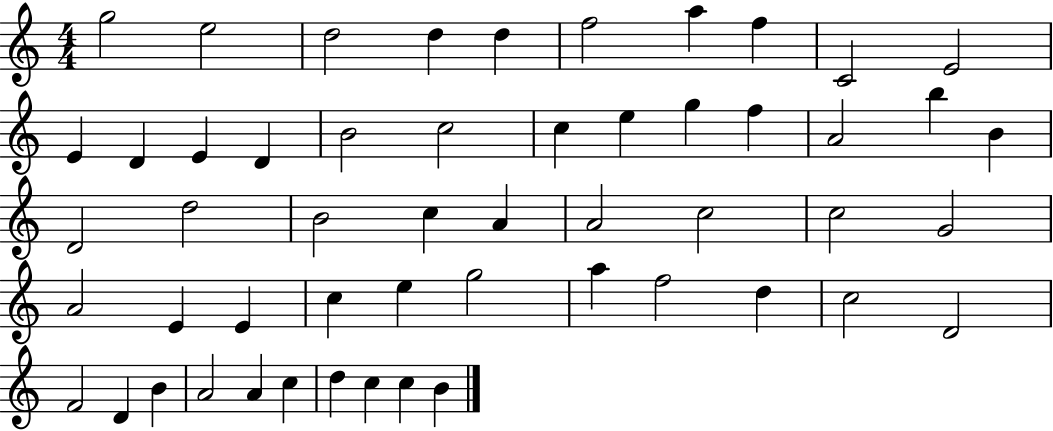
G5/h E5/h D5/h D5/q D5/q F5/h A5/q F5/q C4/h E4/h E4/q D4/q E4/q D4/q B4/h C5/h C5/q E5/q G5/q F5/q A4/h B5/q B4/q D4/h D5/h B4/h C5/q A4/q A4/h C5/h C5/h G4/h A4/h E4/q E4/q C5/q E5/q G5/h A5/q F5/h D5/q C5/h D4/h F4/h D4/q B4/q A4/h A4/q C5/q D5/q C5/q C5/q B4/q